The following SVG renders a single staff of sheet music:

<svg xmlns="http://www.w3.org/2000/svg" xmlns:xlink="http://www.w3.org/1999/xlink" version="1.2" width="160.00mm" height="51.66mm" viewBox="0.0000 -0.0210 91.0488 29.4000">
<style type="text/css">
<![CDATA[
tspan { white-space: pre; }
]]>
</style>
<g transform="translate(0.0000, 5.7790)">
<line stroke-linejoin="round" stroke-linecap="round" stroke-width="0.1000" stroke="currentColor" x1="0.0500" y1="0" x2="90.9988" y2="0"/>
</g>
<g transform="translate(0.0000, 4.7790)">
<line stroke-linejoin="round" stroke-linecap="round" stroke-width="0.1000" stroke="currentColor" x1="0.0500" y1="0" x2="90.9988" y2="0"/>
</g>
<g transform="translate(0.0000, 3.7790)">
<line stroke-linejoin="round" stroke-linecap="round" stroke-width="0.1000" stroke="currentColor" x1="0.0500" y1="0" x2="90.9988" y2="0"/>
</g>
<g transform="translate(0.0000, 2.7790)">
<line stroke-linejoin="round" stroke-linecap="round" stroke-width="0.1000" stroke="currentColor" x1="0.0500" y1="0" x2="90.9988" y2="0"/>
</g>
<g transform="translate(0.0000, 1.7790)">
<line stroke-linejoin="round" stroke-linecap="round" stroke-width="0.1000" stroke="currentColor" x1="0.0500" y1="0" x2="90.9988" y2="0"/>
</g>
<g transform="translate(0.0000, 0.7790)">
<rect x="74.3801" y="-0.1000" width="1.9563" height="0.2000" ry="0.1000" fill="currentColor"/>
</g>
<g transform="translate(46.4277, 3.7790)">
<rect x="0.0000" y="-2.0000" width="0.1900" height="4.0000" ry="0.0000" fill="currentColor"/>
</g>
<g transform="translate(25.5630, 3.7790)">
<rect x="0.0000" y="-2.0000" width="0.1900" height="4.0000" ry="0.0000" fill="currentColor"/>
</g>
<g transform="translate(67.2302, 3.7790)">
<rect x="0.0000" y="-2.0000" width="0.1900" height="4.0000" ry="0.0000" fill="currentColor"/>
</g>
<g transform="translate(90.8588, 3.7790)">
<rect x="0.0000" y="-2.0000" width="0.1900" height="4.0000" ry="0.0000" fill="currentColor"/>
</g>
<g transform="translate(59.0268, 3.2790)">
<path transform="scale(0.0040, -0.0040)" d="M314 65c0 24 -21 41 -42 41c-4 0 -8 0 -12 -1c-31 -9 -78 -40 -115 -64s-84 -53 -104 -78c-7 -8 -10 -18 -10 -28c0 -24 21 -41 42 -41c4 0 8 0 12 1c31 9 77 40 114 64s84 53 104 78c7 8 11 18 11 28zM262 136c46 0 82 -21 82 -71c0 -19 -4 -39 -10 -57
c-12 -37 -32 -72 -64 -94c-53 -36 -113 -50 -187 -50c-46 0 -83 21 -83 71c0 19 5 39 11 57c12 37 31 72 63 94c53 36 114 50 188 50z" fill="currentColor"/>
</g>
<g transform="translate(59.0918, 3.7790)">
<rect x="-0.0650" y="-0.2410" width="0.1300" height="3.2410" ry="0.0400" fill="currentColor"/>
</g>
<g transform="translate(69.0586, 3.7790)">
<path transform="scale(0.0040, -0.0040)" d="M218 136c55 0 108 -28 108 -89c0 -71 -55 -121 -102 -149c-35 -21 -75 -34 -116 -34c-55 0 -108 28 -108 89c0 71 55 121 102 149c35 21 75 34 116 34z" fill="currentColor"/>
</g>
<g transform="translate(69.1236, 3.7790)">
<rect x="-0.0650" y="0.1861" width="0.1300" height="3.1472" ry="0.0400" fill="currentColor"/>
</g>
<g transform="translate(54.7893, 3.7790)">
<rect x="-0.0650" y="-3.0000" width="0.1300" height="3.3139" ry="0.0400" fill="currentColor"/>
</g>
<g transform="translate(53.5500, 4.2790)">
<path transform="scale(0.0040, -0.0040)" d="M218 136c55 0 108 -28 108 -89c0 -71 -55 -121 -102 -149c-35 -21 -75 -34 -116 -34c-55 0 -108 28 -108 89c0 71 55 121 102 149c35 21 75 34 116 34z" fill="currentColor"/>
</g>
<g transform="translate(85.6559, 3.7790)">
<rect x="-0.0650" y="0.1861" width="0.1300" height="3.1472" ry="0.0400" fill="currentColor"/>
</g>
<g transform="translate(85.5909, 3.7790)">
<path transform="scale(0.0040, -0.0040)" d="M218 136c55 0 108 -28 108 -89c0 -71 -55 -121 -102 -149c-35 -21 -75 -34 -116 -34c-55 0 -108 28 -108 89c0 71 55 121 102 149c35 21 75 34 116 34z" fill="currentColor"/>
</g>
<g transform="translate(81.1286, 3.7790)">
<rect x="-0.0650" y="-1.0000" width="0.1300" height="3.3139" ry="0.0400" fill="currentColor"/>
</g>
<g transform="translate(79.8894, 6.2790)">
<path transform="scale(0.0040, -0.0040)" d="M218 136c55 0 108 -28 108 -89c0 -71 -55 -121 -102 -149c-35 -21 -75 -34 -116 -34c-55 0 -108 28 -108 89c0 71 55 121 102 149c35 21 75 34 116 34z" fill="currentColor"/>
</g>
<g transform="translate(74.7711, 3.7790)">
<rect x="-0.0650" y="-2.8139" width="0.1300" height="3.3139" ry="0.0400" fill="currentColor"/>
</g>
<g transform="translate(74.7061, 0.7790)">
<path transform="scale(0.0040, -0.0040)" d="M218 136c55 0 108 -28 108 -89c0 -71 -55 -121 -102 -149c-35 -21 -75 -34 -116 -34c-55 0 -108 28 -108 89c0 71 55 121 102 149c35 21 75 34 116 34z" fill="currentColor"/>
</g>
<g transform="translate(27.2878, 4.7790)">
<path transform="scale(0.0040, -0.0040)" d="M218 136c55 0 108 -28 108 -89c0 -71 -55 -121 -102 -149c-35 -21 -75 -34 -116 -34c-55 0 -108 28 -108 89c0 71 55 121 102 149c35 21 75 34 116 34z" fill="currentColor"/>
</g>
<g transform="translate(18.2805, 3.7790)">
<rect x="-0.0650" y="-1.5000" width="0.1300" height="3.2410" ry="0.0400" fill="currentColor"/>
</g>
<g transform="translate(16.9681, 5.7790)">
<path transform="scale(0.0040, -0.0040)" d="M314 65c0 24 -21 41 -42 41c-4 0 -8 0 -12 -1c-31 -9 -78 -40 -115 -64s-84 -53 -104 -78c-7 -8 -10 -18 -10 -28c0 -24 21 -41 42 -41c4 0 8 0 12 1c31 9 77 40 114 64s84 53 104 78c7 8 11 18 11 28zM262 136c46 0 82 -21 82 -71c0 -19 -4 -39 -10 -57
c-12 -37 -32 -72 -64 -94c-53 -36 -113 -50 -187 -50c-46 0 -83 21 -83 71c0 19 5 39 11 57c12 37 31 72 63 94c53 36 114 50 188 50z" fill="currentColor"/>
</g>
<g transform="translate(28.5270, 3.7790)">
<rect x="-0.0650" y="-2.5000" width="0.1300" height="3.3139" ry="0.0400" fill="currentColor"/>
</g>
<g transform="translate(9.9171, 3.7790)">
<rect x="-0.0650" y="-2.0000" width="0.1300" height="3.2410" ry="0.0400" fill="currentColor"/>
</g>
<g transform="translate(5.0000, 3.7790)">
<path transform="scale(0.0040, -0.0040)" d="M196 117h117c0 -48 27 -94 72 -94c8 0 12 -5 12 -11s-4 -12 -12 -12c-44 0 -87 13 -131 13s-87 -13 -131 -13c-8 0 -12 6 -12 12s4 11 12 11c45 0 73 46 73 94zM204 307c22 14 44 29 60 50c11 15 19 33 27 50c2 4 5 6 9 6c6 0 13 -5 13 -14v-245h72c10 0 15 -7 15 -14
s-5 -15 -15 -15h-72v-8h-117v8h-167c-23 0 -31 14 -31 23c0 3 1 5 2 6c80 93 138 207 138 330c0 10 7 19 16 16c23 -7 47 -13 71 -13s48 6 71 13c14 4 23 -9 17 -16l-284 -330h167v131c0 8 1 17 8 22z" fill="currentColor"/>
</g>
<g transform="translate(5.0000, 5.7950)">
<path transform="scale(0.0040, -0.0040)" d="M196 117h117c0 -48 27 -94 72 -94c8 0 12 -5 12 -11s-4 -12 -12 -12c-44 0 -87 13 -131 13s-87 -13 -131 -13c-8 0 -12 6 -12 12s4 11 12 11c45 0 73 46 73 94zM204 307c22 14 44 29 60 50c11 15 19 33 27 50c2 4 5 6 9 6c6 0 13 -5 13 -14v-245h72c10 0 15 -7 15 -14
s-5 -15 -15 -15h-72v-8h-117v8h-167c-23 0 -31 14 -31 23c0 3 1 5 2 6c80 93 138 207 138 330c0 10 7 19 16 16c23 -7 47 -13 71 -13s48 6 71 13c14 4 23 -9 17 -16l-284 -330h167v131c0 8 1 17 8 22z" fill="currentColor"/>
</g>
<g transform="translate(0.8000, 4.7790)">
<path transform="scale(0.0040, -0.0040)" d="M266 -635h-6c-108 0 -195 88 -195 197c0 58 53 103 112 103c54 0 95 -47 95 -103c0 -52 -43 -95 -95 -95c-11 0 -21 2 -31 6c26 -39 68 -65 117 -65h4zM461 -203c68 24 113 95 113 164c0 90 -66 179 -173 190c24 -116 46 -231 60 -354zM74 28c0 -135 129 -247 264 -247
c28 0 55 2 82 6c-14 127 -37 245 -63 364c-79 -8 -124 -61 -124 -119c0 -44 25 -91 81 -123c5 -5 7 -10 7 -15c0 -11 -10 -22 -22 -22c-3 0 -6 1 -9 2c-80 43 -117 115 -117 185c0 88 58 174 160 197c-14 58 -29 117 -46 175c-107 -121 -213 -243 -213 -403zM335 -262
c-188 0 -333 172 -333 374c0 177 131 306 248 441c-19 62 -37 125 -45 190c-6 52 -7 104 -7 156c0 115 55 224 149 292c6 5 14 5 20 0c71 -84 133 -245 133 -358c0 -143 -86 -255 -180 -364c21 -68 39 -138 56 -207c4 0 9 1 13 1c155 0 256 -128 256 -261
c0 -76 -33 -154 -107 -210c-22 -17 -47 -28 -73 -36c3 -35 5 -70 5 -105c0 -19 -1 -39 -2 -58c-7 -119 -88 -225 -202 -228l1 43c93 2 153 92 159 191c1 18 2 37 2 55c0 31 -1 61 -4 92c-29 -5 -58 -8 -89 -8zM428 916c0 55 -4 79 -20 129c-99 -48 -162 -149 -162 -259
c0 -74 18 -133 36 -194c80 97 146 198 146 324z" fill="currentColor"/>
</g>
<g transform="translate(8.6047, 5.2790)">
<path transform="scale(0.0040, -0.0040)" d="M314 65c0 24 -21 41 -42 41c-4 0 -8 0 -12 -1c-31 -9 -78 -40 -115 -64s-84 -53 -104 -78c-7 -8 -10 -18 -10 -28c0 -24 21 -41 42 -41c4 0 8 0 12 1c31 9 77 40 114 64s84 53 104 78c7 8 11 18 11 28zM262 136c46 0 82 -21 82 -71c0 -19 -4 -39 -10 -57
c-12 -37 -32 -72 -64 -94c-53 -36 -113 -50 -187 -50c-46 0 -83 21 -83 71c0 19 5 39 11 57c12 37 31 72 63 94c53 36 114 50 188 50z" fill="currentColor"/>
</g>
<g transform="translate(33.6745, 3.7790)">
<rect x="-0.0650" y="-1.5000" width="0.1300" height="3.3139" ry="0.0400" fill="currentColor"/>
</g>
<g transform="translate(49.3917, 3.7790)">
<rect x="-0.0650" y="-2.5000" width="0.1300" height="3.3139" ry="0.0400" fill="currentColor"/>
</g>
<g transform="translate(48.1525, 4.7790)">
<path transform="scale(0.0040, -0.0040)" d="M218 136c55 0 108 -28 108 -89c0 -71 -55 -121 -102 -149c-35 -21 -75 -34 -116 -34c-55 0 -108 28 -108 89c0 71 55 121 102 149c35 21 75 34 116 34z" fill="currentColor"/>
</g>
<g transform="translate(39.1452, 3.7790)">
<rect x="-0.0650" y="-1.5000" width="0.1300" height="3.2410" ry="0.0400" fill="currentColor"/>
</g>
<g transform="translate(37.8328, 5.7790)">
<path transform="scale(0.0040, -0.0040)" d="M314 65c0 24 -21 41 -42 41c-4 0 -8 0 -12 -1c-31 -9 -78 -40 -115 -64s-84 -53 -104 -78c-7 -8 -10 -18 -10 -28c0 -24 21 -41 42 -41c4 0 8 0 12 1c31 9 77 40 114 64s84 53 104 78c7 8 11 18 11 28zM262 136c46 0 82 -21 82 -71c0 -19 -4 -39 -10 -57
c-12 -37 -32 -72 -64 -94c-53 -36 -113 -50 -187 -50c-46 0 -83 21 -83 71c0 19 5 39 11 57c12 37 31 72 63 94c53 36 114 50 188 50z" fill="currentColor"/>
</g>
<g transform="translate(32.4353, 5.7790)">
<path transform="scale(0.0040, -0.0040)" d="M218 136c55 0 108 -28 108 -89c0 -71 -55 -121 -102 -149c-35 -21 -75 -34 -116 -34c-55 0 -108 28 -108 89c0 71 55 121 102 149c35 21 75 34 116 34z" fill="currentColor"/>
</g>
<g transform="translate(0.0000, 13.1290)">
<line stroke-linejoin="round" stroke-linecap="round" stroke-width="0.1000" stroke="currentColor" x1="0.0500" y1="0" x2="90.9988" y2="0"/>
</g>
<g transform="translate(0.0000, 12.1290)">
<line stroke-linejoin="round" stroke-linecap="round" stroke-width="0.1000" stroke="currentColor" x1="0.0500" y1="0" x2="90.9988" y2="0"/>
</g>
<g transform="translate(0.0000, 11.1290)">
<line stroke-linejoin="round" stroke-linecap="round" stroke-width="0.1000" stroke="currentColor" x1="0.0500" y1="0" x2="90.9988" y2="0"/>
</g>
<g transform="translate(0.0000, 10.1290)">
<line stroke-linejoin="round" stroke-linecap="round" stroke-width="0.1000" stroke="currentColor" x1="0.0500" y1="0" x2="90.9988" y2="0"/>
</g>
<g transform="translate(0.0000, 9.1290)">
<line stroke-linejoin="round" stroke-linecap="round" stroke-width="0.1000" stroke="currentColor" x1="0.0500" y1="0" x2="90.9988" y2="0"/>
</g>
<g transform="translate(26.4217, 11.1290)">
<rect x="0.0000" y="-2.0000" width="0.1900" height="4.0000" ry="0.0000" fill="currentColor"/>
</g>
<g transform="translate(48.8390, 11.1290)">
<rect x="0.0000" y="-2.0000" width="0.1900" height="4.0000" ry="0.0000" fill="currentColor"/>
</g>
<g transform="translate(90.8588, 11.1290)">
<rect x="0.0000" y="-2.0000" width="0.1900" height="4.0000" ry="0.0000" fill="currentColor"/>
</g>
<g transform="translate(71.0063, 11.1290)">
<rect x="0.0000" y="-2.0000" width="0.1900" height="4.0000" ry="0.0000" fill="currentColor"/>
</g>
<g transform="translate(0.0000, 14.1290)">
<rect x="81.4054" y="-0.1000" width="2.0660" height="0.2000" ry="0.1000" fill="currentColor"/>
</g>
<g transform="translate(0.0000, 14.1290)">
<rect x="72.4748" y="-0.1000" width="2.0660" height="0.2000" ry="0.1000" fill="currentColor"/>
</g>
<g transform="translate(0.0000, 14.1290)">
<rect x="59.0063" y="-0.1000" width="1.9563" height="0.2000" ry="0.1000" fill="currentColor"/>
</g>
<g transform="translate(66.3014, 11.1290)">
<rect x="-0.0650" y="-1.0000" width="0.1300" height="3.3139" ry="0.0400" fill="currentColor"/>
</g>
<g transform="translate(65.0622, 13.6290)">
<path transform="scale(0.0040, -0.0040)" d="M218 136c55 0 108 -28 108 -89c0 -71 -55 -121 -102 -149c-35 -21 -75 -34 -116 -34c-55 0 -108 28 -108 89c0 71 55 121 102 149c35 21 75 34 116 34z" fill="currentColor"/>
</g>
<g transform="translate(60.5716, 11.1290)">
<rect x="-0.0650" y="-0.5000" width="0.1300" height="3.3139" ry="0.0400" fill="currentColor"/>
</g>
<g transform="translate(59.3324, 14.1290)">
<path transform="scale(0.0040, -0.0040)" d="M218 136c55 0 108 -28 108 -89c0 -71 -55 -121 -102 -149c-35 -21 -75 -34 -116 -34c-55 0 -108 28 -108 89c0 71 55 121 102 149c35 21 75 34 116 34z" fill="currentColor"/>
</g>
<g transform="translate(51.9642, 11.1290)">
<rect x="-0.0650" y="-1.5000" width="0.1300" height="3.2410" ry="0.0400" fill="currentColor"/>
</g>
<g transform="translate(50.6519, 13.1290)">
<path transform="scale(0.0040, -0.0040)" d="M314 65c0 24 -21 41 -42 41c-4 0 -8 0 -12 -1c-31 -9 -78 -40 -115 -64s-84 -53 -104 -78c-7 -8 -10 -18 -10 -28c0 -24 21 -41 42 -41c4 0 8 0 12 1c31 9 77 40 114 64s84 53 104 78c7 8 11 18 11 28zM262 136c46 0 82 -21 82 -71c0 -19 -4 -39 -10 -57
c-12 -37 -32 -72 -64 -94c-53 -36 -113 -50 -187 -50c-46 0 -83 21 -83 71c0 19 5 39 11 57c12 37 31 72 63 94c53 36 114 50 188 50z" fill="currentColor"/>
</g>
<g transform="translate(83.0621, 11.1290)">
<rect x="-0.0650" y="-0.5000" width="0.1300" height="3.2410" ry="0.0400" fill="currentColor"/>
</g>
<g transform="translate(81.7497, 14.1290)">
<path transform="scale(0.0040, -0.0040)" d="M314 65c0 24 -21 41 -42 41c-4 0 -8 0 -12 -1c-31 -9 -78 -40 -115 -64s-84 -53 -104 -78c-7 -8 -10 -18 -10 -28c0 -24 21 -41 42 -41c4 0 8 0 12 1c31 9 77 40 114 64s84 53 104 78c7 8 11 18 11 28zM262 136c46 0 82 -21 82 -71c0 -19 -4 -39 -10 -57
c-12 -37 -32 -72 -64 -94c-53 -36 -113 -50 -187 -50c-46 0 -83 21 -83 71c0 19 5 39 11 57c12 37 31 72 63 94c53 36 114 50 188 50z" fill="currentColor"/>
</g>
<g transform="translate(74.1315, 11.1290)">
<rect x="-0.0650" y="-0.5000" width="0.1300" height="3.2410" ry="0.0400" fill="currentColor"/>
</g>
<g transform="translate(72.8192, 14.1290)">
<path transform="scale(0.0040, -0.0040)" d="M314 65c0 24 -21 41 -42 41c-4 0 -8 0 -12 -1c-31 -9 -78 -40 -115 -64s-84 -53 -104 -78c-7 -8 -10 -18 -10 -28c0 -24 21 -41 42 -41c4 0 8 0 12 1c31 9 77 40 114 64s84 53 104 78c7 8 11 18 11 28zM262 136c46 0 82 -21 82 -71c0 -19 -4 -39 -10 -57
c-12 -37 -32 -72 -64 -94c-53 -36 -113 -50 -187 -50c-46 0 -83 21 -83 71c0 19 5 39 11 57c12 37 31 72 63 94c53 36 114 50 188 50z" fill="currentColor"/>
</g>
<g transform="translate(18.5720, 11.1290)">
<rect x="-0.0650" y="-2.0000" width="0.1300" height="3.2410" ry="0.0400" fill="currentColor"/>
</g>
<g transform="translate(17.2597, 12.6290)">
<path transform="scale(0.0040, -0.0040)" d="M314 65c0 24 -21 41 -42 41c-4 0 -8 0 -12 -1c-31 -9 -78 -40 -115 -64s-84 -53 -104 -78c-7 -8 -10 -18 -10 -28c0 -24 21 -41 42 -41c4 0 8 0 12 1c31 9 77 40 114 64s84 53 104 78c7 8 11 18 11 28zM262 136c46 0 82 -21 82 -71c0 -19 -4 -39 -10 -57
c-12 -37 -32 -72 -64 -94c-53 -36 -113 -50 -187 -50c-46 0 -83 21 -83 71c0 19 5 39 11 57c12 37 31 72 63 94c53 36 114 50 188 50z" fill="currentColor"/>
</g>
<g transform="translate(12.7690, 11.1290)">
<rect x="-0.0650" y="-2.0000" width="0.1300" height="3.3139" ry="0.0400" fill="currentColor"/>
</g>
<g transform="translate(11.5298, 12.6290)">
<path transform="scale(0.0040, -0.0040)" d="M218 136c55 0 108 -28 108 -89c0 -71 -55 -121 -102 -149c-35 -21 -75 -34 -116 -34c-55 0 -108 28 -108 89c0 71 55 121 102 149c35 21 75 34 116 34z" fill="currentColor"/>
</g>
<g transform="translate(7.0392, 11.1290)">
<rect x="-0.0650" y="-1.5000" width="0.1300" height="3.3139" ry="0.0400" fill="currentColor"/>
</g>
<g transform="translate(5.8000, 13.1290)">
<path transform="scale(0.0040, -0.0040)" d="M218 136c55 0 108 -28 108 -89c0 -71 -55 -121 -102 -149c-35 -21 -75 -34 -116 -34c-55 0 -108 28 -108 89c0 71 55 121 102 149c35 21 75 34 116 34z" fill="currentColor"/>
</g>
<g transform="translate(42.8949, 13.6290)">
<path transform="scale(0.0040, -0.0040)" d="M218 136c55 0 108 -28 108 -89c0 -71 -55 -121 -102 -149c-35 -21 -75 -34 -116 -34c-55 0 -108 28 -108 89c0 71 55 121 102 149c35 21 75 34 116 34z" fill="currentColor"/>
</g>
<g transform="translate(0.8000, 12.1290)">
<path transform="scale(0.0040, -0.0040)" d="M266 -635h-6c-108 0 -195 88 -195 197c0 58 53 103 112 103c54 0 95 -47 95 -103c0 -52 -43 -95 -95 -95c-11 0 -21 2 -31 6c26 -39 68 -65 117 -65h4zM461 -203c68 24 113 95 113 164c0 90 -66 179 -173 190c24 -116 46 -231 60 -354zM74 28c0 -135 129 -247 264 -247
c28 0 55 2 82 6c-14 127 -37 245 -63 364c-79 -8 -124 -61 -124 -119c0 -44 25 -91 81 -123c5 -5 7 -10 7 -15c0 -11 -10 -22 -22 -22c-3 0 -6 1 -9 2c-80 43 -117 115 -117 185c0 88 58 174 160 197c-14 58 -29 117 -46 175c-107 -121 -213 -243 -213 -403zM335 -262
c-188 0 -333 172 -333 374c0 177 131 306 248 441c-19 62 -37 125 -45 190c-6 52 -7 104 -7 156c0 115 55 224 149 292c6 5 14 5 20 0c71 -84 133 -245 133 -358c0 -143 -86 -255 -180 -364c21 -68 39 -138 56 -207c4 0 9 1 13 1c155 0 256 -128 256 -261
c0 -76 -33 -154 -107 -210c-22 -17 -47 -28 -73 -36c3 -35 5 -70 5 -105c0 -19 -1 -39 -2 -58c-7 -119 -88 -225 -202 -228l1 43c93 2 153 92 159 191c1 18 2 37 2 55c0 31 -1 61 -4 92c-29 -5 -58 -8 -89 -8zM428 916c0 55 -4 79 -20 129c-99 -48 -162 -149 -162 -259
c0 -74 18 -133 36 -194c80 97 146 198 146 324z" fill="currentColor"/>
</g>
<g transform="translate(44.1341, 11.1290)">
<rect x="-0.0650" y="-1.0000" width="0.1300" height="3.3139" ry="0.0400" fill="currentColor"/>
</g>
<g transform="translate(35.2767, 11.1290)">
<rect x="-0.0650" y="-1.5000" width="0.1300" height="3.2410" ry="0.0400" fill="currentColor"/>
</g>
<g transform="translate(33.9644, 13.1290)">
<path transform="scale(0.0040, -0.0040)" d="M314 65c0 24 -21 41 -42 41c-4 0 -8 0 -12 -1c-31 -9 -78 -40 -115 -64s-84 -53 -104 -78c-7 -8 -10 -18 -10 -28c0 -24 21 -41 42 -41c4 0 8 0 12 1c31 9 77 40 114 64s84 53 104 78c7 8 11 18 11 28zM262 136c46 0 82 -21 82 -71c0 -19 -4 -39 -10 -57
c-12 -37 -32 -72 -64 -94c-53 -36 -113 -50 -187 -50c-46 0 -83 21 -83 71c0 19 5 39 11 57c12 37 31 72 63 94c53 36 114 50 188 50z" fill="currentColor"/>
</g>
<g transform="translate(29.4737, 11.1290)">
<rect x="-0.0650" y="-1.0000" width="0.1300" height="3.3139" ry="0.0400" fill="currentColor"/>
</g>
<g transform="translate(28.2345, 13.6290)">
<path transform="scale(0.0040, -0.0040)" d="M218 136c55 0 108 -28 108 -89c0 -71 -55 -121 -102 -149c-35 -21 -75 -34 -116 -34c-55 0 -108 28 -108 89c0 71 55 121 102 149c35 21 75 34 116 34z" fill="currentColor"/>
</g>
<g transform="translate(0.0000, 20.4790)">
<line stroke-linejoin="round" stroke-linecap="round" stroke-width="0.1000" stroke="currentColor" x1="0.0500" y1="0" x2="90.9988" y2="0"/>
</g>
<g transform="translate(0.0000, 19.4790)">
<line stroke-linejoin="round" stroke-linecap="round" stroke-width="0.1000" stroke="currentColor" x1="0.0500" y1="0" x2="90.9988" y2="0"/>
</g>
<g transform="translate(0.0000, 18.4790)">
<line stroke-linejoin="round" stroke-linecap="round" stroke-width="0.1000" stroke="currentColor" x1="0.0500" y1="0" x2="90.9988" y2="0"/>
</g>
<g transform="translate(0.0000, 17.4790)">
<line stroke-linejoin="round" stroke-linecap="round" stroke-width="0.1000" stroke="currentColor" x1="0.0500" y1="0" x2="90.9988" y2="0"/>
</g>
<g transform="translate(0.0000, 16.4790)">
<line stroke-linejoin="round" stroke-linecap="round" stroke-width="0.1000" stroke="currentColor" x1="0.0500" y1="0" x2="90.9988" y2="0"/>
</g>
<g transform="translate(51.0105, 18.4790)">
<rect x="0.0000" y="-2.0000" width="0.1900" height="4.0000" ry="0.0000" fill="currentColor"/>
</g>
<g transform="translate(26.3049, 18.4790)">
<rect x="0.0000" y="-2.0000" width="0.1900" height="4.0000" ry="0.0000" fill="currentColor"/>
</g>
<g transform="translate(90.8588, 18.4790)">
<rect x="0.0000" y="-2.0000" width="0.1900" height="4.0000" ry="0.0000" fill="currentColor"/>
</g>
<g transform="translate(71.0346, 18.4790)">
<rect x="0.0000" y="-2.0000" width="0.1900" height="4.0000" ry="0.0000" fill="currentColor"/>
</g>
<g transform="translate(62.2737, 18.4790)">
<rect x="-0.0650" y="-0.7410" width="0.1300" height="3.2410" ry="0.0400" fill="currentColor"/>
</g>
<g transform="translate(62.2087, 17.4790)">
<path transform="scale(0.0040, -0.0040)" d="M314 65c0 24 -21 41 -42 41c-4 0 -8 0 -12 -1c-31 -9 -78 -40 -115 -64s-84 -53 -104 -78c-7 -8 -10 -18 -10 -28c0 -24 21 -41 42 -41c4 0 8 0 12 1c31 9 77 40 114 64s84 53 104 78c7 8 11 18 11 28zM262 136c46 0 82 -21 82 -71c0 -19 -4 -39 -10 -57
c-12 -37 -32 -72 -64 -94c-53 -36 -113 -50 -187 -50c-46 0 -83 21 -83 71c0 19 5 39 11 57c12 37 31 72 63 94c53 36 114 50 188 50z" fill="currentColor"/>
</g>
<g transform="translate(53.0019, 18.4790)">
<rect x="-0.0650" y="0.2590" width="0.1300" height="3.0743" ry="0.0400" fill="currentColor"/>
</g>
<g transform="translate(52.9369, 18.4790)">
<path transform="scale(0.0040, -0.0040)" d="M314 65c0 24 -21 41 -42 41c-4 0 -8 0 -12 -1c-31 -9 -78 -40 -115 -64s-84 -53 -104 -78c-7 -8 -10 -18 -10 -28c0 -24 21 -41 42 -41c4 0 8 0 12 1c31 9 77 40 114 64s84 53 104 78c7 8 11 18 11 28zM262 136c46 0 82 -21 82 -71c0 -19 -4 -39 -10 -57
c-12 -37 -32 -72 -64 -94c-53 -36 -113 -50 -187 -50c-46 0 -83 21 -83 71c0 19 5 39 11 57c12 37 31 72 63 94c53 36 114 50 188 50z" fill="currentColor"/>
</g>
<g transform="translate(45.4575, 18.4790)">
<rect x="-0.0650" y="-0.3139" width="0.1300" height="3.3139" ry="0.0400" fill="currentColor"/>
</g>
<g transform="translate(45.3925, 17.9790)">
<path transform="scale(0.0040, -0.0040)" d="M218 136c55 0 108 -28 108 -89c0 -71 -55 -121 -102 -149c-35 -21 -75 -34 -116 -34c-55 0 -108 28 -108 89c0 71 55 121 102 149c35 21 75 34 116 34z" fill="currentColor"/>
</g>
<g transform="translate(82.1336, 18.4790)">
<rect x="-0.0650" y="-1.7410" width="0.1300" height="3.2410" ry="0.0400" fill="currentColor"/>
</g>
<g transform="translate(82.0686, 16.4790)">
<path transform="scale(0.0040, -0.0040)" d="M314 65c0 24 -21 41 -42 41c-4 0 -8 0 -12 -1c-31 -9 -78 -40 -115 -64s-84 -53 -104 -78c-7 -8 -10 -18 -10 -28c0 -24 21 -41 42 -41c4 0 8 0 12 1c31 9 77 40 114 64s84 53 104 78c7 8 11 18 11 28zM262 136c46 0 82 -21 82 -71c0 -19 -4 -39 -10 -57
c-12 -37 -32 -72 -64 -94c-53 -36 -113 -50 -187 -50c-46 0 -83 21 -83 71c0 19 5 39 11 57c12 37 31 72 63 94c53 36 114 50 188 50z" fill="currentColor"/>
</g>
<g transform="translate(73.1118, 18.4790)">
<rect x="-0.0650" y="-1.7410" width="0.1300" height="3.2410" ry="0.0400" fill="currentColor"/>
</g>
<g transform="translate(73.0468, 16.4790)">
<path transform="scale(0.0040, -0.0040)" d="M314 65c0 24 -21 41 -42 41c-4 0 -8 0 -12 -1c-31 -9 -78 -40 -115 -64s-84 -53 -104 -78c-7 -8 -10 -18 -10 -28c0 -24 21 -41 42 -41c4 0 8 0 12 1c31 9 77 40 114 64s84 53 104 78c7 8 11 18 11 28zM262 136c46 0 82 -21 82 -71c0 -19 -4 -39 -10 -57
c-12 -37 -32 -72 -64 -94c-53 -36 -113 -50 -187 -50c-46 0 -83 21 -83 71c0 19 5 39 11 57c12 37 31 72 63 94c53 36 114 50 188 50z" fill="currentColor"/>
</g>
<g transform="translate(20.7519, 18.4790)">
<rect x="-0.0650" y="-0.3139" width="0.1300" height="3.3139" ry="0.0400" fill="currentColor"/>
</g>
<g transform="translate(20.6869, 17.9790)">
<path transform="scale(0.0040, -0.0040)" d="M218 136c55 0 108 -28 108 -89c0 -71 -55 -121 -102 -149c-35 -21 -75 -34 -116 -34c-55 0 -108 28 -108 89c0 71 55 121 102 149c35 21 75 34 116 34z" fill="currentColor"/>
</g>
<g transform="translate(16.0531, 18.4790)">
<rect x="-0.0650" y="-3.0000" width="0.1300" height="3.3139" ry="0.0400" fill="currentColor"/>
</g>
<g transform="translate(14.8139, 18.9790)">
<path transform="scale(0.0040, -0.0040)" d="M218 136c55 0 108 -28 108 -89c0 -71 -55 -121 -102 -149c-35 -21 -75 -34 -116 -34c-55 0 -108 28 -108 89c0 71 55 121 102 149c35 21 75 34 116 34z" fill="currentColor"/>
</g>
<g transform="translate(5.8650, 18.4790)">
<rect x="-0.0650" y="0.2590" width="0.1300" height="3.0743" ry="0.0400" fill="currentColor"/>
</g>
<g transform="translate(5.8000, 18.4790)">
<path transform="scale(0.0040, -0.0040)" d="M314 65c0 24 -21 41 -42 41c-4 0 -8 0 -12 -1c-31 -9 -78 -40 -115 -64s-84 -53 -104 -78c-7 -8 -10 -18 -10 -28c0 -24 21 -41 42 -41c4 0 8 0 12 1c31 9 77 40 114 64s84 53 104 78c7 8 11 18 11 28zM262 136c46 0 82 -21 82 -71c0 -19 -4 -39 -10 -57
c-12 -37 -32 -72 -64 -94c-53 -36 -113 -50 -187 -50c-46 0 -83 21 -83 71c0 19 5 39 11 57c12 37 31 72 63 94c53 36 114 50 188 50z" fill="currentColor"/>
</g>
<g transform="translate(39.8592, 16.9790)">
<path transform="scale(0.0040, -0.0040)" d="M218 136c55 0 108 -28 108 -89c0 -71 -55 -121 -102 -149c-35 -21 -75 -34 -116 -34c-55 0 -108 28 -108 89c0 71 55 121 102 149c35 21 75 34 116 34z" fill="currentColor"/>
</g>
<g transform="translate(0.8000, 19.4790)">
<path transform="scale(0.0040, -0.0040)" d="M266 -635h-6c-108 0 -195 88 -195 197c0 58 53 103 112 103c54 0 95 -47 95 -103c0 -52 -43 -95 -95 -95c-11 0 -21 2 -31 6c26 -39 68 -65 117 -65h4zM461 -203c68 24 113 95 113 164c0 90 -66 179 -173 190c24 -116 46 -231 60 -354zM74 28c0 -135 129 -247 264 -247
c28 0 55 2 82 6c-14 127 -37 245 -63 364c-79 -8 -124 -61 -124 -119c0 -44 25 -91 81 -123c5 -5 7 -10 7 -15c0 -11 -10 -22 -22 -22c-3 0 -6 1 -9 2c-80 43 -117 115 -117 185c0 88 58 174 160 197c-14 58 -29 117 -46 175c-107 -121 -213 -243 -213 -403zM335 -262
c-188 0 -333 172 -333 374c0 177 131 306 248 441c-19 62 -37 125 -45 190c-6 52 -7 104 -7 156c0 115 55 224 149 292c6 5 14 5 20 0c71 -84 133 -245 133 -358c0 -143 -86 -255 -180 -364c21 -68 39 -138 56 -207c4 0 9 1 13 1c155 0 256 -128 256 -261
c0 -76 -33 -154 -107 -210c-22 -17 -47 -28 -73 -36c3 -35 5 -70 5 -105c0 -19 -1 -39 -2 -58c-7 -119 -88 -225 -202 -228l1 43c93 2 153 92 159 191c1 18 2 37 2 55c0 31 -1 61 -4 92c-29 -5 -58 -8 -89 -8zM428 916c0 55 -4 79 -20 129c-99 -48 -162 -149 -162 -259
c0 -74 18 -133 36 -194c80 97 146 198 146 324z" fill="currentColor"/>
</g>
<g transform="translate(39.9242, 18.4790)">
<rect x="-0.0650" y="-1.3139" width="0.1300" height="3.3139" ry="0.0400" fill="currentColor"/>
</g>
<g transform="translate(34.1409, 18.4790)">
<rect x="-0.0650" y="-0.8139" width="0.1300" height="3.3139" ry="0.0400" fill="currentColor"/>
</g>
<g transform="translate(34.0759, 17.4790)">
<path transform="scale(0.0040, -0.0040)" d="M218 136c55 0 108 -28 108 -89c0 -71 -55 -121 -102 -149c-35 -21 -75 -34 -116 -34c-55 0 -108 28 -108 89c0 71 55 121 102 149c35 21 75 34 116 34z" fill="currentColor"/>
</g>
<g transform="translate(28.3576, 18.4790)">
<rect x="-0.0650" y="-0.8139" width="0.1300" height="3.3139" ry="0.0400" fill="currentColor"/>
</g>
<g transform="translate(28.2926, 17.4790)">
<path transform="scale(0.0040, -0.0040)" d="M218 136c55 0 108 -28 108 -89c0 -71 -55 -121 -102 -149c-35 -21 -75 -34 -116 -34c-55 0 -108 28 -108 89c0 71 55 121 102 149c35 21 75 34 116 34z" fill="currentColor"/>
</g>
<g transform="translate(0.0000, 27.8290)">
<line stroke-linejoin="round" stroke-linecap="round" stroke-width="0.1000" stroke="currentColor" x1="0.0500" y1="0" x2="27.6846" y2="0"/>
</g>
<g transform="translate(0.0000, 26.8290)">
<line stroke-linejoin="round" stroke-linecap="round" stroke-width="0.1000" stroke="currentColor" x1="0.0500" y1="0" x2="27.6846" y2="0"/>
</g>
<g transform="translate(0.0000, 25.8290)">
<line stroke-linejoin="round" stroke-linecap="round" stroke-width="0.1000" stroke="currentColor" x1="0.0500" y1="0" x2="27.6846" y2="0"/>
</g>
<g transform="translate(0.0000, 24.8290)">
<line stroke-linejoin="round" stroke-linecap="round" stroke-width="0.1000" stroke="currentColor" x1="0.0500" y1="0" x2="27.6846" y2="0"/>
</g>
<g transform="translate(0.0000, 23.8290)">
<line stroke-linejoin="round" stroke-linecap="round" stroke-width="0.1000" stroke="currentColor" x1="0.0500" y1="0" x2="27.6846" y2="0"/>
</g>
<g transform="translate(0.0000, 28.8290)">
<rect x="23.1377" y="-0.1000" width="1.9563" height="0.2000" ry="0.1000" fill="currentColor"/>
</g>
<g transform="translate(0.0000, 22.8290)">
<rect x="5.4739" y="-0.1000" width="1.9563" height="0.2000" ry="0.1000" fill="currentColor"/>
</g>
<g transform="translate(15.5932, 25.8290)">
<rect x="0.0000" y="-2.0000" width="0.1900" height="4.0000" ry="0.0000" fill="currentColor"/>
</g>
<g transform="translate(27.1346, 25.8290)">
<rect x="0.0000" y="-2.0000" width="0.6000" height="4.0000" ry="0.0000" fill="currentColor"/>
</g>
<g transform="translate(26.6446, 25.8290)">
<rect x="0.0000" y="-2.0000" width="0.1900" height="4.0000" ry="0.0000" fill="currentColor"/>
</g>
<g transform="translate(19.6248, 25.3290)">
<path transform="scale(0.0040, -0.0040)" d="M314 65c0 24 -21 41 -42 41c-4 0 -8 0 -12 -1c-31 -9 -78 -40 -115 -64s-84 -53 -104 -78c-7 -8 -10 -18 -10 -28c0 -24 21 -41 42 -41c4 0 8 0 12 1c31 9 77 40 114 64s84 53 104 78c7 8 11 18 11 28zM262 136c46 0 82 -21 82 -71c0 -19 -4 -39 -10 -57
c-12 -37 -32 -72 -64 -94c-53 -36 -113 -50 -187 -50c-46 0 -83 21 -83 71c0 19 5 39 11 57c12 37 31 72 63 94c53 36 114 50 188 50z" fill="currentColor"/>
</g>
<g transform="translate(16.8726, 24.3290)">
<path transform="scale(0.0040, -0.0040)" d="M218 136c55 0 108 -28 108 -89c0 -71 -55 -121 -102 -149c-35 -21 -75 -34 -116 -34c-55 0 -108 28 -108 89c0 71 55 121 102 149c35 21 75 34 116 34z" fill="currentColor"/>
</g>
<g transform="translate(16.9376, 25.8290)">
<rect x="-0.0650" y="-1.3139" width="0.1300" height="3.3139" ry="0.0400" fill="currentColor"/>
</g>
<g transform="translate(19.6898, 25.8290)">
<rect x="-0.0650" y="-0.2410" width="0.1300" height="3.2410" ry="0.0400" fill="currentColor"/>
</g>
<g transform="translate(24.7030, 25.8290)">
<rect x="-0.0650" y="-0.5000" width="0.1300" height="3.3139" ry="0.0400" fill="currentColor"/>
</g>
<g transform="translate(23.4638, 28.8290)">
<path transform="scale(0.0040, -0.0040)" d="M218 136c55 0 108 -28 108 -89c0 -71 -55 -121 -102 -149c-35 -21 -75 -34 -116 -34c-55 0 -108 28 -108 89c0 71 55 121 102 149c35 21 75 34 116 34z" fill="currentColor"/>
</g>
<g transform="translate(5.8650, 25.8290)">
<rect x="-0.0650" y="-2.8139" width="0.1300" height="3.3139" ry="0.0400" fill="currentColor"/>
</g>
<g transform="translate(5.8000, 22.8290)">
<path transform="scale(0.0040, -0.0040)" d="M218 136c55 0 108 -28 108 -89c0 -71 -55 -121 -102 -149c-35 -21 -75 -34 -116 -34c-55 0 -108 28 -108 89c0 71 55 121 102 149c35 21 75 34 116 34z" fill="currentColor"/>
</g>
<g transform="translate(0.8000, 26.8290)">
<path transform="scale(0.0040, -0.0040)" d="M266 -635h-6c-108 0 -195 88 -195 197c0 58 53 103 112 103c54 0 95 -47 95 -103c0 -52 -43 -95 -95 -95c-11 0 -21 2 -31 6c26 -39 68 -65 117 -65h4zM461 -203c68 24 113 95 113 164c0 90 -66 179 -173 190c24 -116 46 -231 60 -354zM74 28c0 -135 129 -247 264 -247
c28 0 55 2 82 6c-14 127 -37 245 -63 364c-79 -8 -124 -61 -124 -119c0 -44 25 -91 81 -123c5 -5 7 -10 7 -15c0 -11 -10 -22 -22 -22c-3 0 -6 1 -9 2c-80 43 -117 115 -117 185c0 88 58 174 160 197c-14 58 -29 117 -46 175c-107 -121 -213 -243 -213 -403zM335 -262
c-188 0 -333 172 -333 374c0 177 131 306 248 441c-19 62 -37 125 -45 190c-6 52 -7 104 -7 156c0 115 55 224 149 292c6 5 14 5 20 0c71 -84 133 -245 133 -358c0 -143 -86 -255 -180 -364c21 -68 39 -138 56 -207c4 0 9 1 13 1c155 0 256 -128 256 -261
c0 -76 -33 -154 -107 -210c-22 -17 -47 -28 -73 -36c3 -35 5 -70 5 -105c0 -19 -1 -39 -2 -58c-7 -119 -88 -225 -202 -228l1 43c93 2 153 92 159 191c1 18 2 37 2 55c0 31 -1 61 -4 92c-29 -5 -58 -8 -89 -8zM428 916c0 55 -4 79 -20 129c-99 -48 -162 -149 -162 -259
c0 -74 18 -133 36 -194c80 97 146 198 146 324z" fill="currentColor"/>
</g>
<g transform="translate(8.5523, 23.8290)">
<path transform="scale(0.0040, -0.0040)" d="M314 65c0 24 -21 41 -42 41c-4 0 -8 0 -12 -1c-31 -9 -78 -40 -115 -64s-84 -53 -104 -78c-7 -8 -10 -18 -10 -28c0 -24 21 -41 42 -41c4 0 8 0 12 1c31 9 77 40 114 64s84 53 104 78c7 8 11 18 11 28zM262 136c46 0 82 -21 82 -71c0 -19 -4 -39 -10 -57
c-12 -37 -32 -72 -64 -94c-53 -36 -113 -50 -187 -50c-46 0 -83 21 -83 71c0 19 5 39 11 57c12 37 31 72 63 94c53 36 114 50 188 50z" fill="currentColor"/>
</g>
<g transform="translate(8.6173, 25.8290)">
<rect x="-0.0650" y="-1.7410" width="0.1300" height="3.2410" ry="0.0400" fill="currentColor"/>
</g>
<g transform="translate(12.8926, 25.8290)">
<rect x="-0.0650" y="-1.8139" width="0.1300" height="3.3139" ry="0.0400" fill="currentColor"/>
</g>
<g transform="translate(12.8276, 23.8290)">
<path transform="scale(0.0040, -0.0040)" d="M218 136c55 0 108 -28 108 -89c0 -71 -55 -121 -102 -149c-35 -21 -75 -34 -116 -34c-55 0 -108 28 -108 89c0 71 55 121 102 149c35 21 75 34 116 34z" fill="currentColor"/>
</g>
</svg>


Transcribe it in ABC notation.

X:1
T:
M:4/4
L:1/8
K:C
F4 E4 | G2 E2 E4 | G2 A2 c4 | B2 a2 D2 B2 |
E2 F2 F4 | D2 E4 D2 | E4 C2 D2 | C4 C4 |
B4 A2 c2 | d2 d2 e2 c2 | B4 d4 | f4 f4 |
a2 f4 f2 | e2 c4 C2 |]